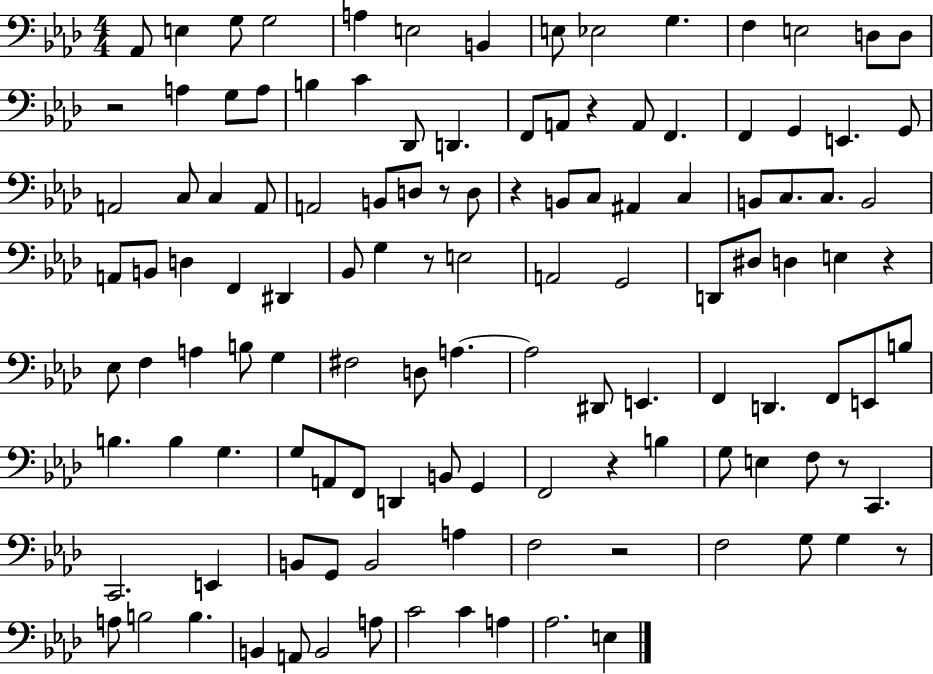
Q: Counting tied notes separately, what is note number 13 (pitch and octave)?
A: D3